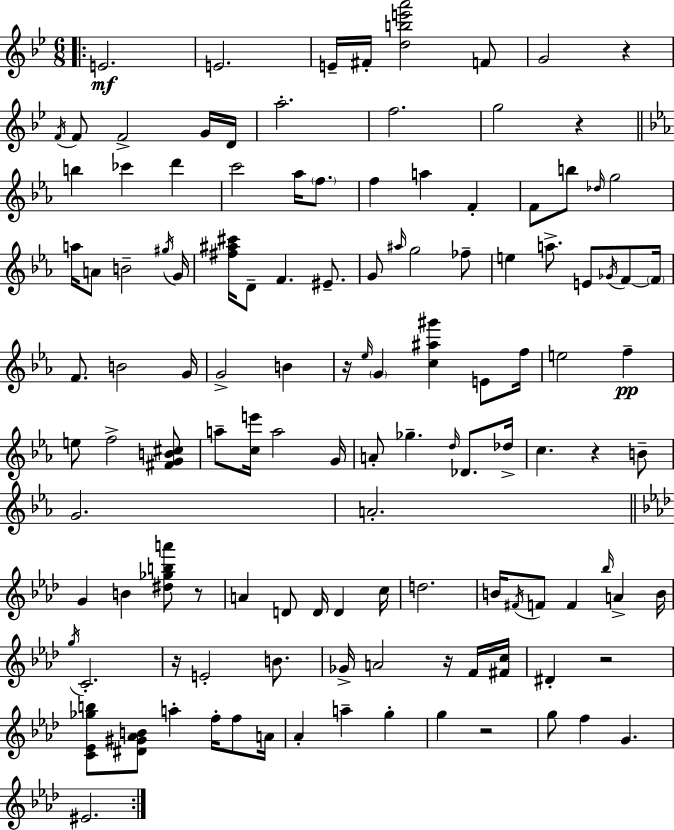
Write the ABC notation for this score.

X:1
T:
M:6/8
L:1/8
K:Bb
|: !mf!=E6 | =E6 | !tenuto!=E/2 .^F/2 [d=b=e'a']4 =F | G4 z2 |
{/F/2} F !accent!F4 G/2 D/2 | .a6 | f6 | g4 z2 ||
K:Eb
=b2 _c'2 d'2 | c'4 a/2 f3/2 | f2 =a2 .F2 | F =b {_d/2} g4 |
=a/2 =A !tenuto!=B4 {/^g/2} =G/2 | [^f^a^c']/2 !tenuto!D =F3 !tenuto!^E3/2 | G {^a/2} g4 !tenuto!_f | =e2 !accent!=a3/2 =E {/_G/2} F- F/2 |
F3/2 =B4 G/2 | !accent!G4 =B2 | z/2 {e/2} G2 [c^a^g']2 =E f/2 | =e4 !pp!!tenuto!f2 |
=e !accent!f4 [^FG=B^c] | !tenuto!=a [c=e']/2 =a4 G/2 | .=A !tenuto!_g3 {d/2} _D3/2 !accent!_d/2 | c3 z2 !tenuto!=B |
G6 | .=A6 ||
K:Ab
G2 =B2 [^d_g=b=a'] z | =A2 =D =D/2 =D2 c/2 | =d6 | =B/2 {/^F/2} =F =F2 {_b/2} !accent!=A2 =B/2 |
{/g/2} .C6 | z/2 .=E4 =B3/2 | !accent!_G/2 =A4 z/2 F/2 [^Fc]/2 | .^D2 z4 |
[CE_g=b] [^D^GA=B] .=a2 .f/2 f =A/2 | .A2 !tenuto!=a2 .g2 | g2 z4 | g f2 G3 |
^E6 :|